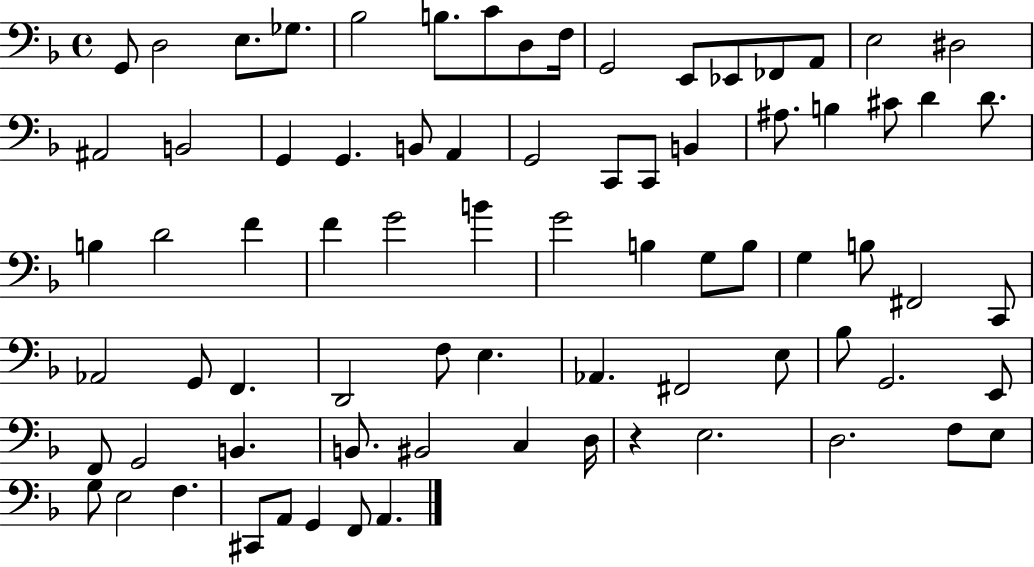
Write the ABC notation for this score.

X:1
T:
M:C
L:1/8
K:F clef=bass
G,, D,4 E,3/2 _G,3/2 | B,4 =B,3/2 C D, F,/2 | G,,4 E,, _E,, _F,, A,, | E,4 ^D,4 |
^A,,4 =B,,4 | G,,2 G,,3 =B,, A,,2 | G,,4 C,, C,, =B,,2 | ^A,3/2 =B,2 ^C D2 D3/2 |
=B,2 D4 F2 | F2 G4 =B2 | G4 =B,2 G, =B, | G,2 =B, ^F,,4 C,, |
_A,,4 G,, F,,3 | D,,4 F, E,3 | _A,,3 ^F,,4 E, | B, G,,6 E,, |
F,, G,,4 =B,,3 | =B,,3/2 ^B,,4 C,2 D,/2 | z2 E,6 | D,6 F, E, |
G, E,4 F,3 | ^C,, A,, G,,2 F,, A,,3 |]